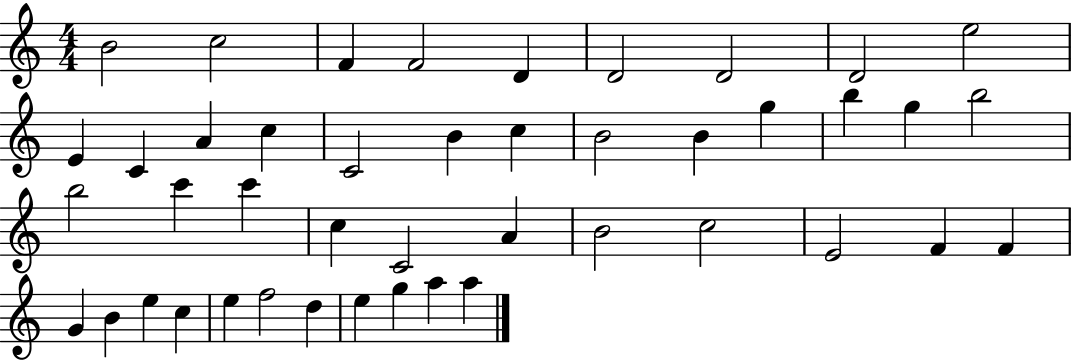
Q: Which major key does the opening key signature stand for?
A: C major